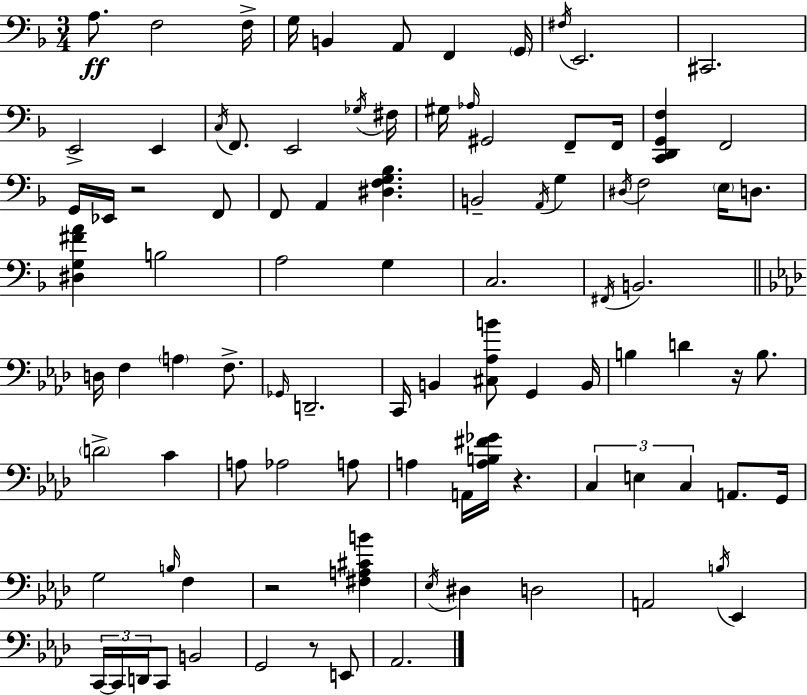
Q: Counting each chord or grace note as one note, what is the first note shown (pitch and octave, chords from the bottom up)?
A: A3